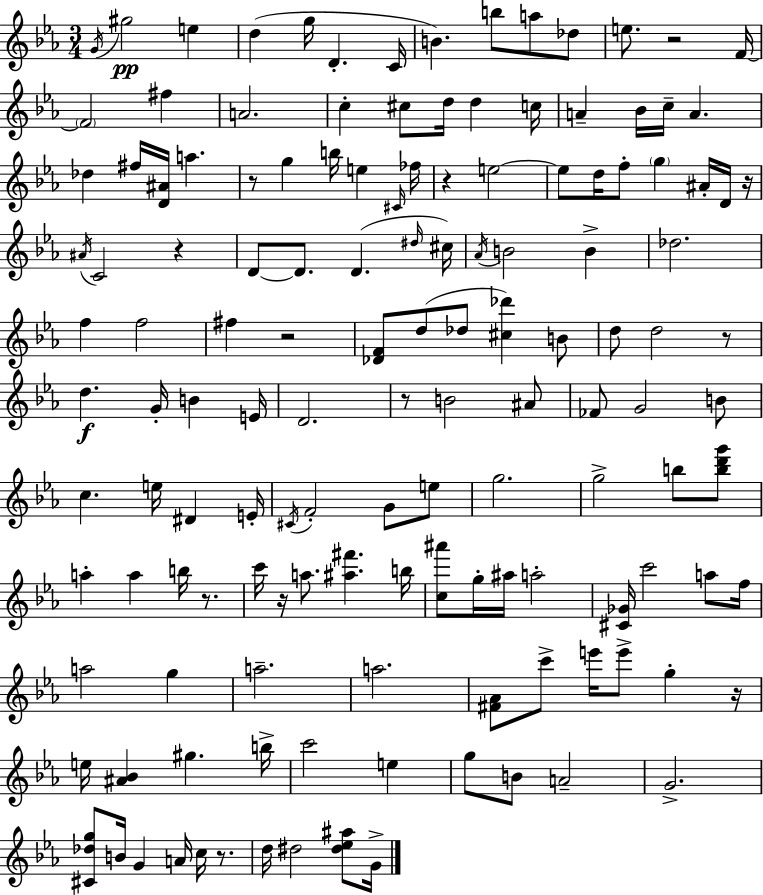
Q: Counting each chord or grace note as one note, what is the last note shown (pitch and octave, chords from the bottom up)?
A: G4